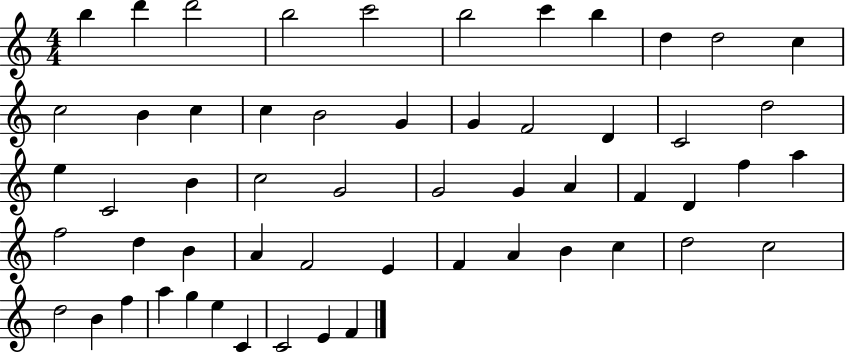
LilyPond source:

{
  \clef treble
  \numericTimeSignature
  \time 4/4
  \key c \major
  b''4 d'''4 d'''2 | b''2 c'''2 | b''2 c'''4 b''4 | d''4 d''2 c''4 | \break c''2 b'4 c''4 | c''4 b'2 g'4 | g'4 f'2 d'4 | c'2 d''2 | \break e''4 c'2 b'4 | c''2 g'2 | g'2 g'4 a'4 | f'4 d'4 f''4 a''4 | \break f''2 d''4 b'4 | a'4 f'2 e'4 | f'4 a'4 b'4 c''4 | d''2 c''2 | \break d''2 b'4 f''4 | a''4 g''4 e''4 c'4 | c'2 e'4 f'4 | \bar "|."
}